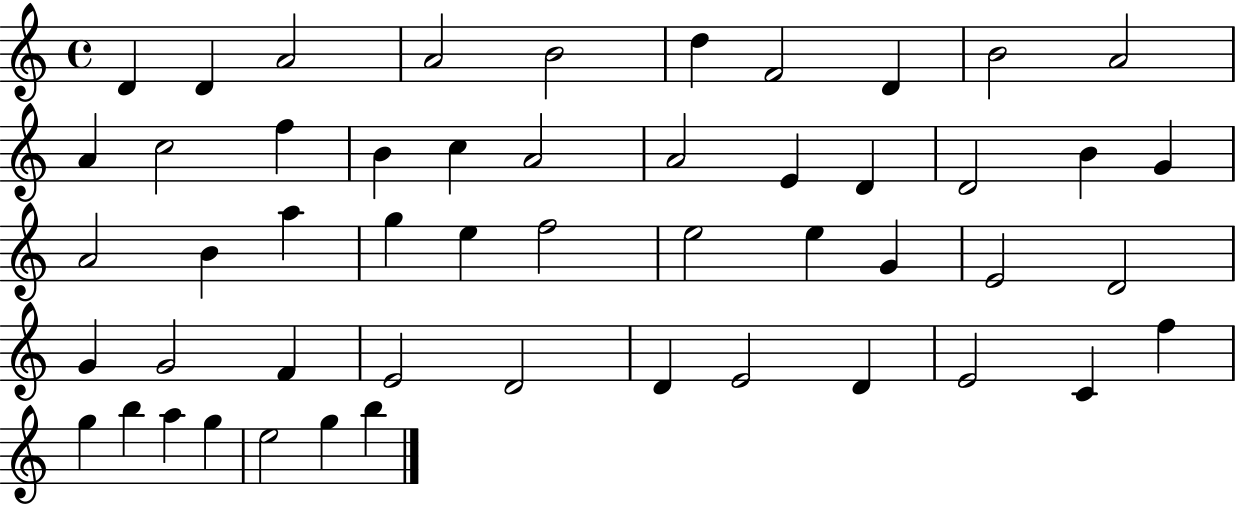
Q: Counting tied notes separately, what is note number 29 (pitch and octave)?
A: E5